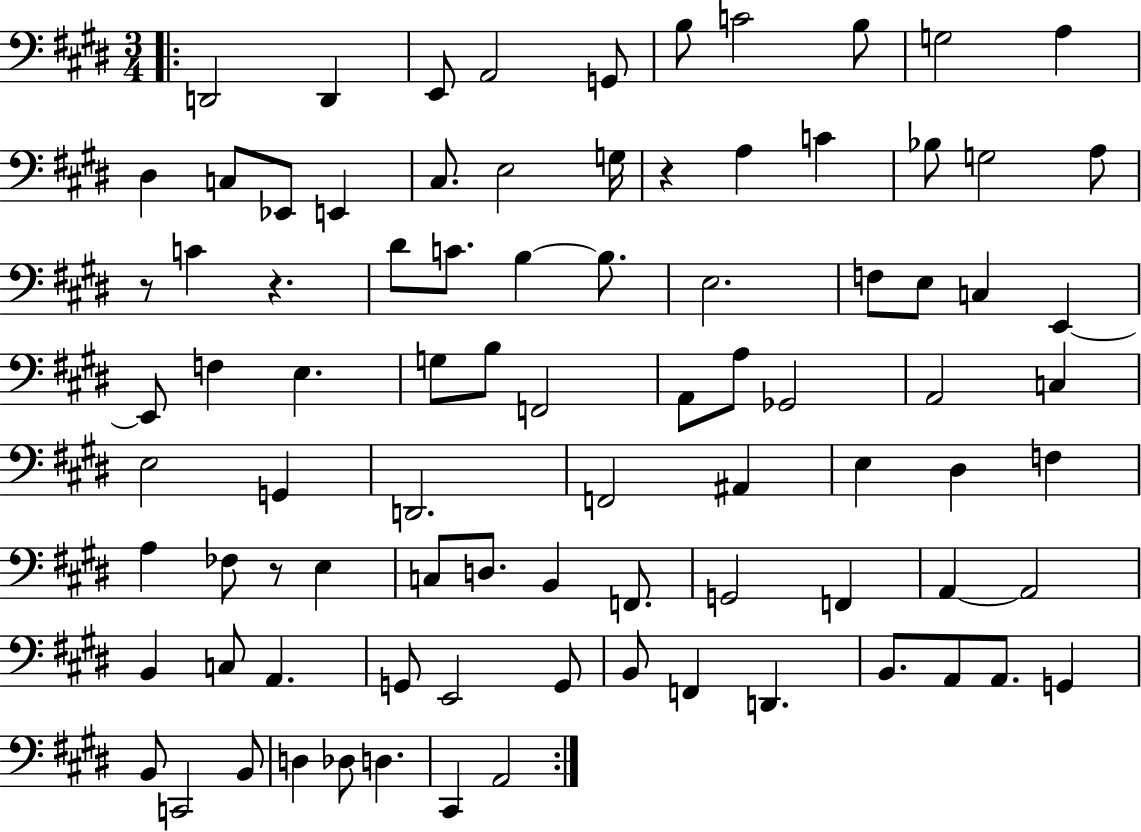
D2/h D2/q E2/e A2/h G2/e B3/e C4/h B3/e G3/h A3/q D#3/q C3/e Eb2/e E2/q C#3/e. E3/h G3/s R/q A3/q C4/q Bb3/e G3/h A3/e R/e C4/q R/q. D#4/e C4/e. B3/q B3/e. E3/h. F3/e E3/e C3/q E2/q E2/e F3/q E3/q. G3/e B3/e F2/h A2/e A3/e Gb2/h A2/h C3/q E3/h G2/q D2/h. F2/h A#2/q E3/q D#3/q F3/q A3/q Fb3/e R/e E3/q C3/e D3/e. B2/q F2/e. G2/h F2/q A2/q A2/h B2/q C3/e A2/q. G2/e E2/h G2/e B2/e F2/q D2/q. B2/e. A2/e A2/e. G2/q B2/e C2/h B2/e D3/q Db3/e D3/q. C#2/q A2/h